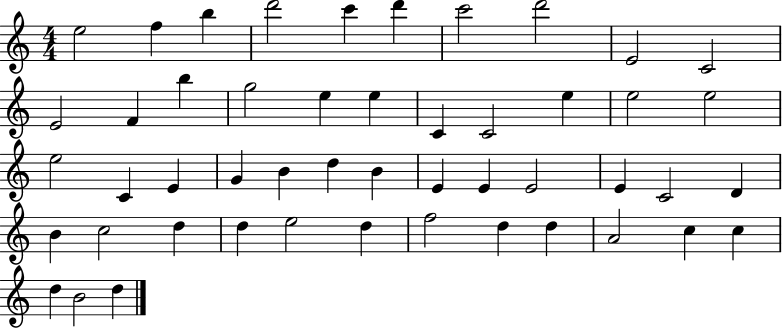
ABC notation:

X:1
T:
M:4/4
L:1/8
K:C
e4 f2 b2 | d'4 c'2 d'2 | c'4 d'4 | E4 C4 |
E4 F2 b2 | g4 e2 e2 | C2 C4 e2 | e4 e4 |
e4 C2 E2 | G2 B2 d2 B2 | E2 E2 E4 | E2 C4 D2 |
B2 c4 d2 | d2 e4 d2 | f4 d2 d2 | A4 c2 c2 |
d2 B4 d2 |]